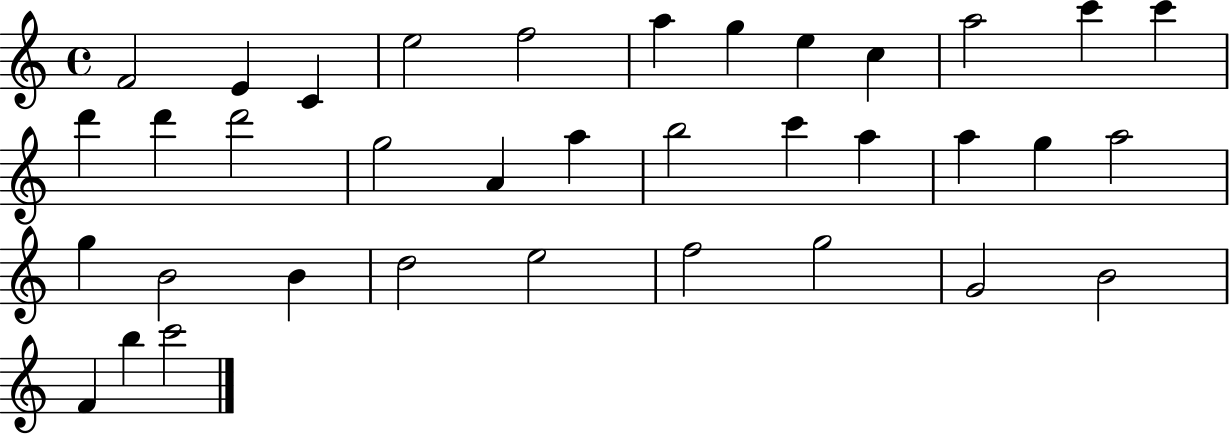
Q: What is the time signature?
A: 4/4